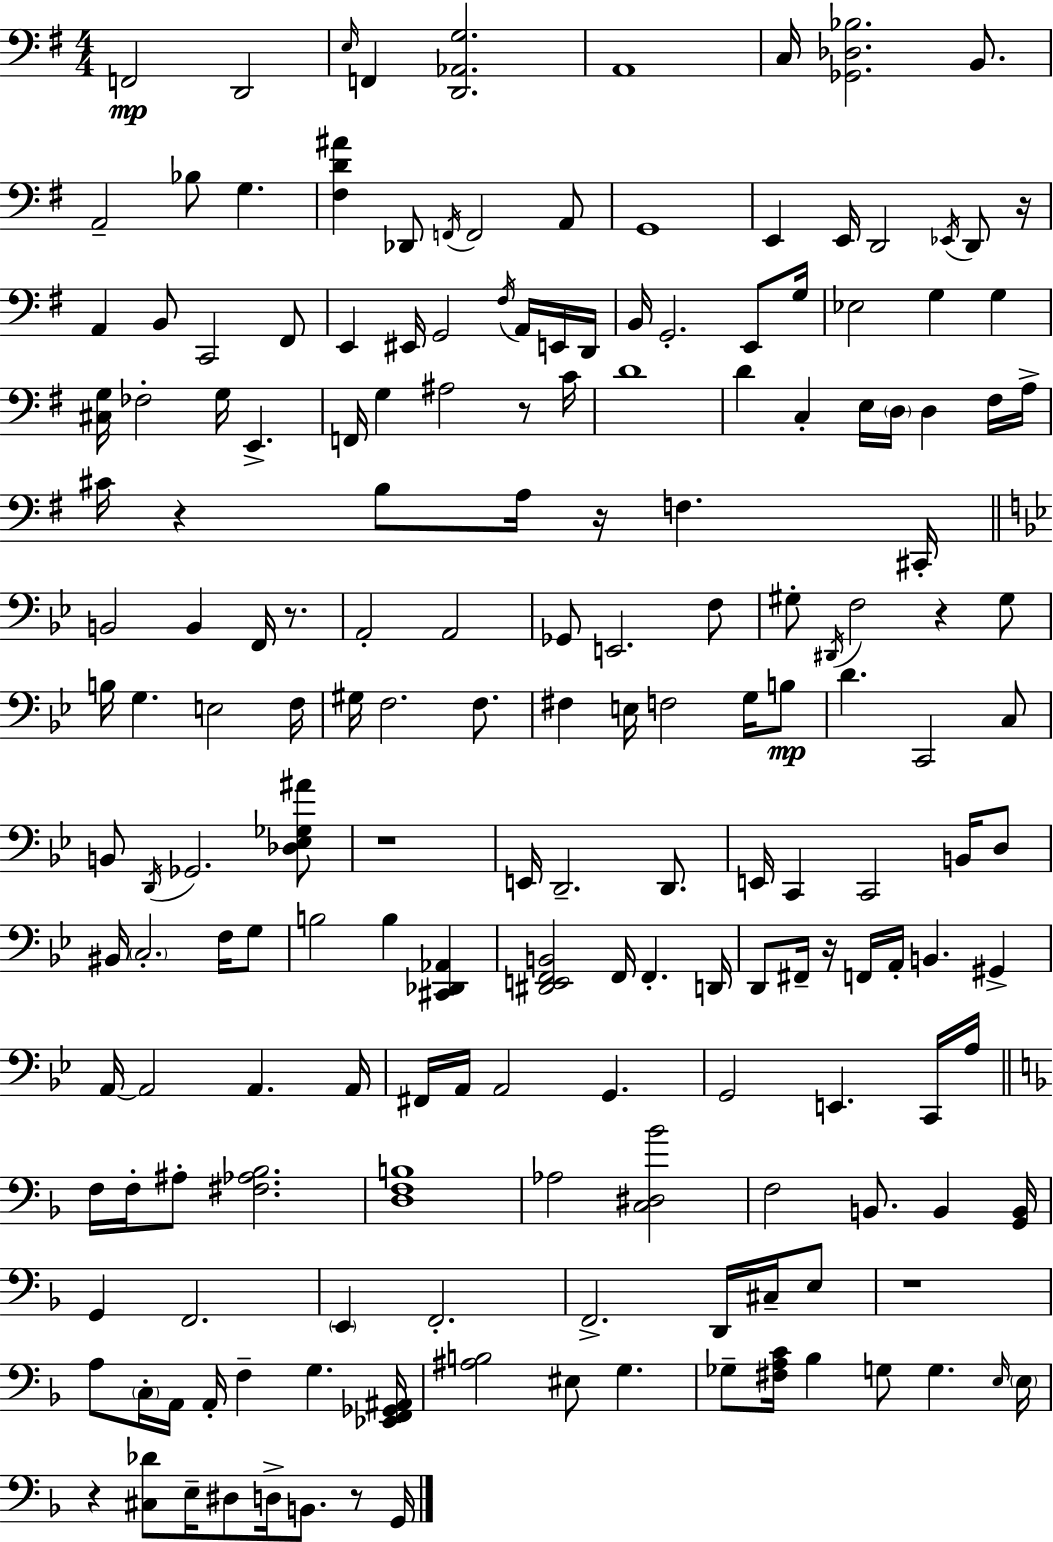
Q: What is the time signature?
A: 4/4